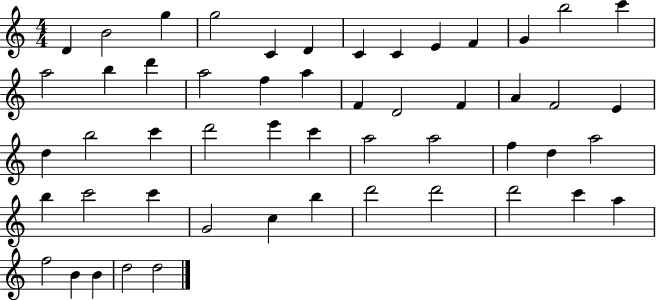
X:1
T:
M:4/4
L:1/8
K:C
D2 B4 g2 | g4 C2 D2 | C2 C2 E2 F2 | G2 b4 c'2 |
a4 b2 d'2 | a4 f2 a2 | F2 D4 F2 | A2 F4 E2 |
d2 b4 c'2 | d'4 e'2 c'2 | a4 a4 | f2 d2 a4 |
b2 c'4 c'2 | G4 c2 b2 | d'4 d'4 | d'4 c'2 a2 |
f4 B2 B2 | d4 d4 |]